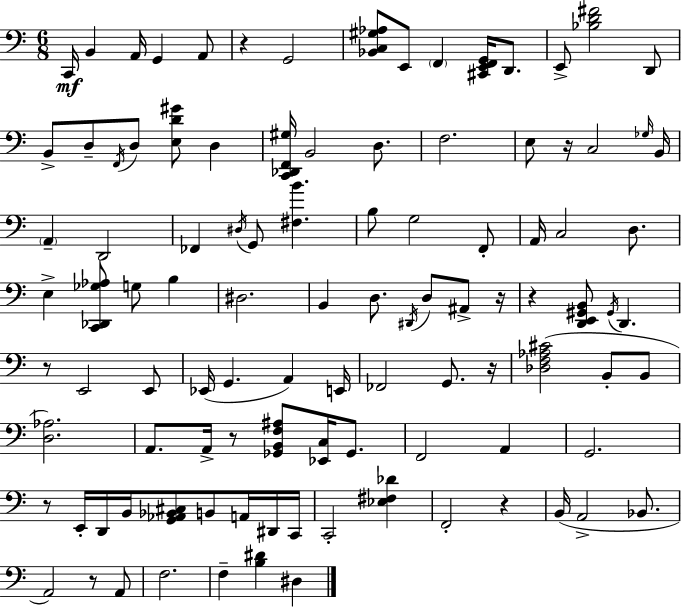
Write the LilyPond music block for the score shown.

{
  \clef bass
  \numericTimeSignature
  \time 6/8
  \key a \minor
  c,16\mf b,4 a,16 g,4 a,8 | r4 g,2 | <bes, c gis aes>8 e,8 \parenthesize f,4 <cis, e, f, g,>16 d,8. | e,8-> <bes d' fis'>2 d,8 | \break b,8-> d8-- \acciaccatura { f,16 } d8 <e d' gis'>8 d4 | <c, des, f, gis>16 b,2 d8. | f2. | e8 r16 c2 \grace { ges16 } b,16 | \break \parenthesize a,4-- d,2 | fes,4 \acciaccatura { dis16 } g,8 <fis b'>4. | b8 g2 f,8-. | a,16 c2 d8. | \break e4-> <c, des, ges aes>8 g8 b4 | dis2. | b,4 d8. \acciaccatura { dis,16 } d8 ais,8-> r16 | r4 <d, e, gis, b,>8 \acciaccatura { gis,16 } d,4. | \break r8 e,2 e,8 | ees,16( g,4. a,4) e,16 | fes,2 g,8. r16 | <des f aes cis'>2( b,8-. b,8 | \break <d aes>2.) | a,8. a,16-> r8 <ges, b, f ais>8 <ees, c>16 ges,8. | f,2 a,4 | g,2. | \break r8 e,16-. d,16 b,16 <g, aes, bes, cis>8 b,8 a,16 dis,16 c,16 | c,2-. <ees fis des'>4 | f,2-. r4 | b,16( a,2-> bes,8. | \break a,2) r8 a,8 | f2. | f4-- <b dis'>4 dis4 | \bar "|."
}